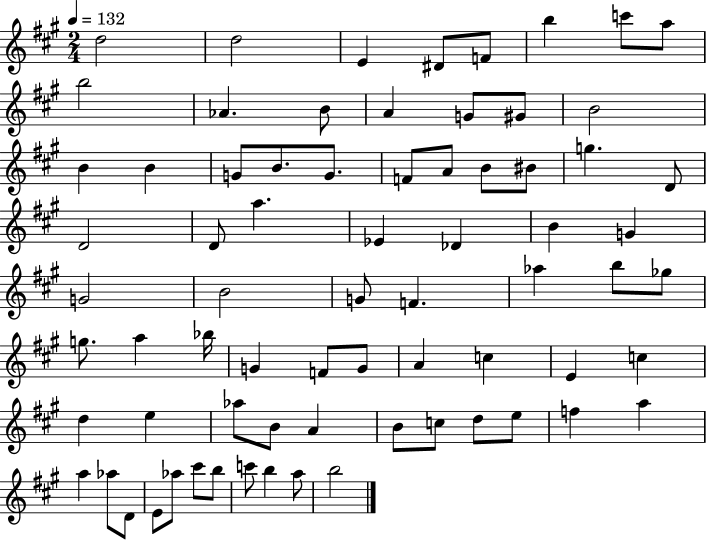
{
  \clef treble
  \numericTimeSignature
  \time 2/4
  \key a \major
  \tempo 4 = 132
  d''2 | d''2 | e'4 dis'8 f'8 | b''4 c'''8 a''8 | \break b''2 | aes'4. b'8 | a'4 g'8 gis'8 | b'2 | \break b'4 b'4 | g'8 b'8. g'8. | f'8 a'8 b'8 bis'8 | g''4. d'8 | \break d'2 | d'8 a''4. | ees'4 des'4 | b'4 g'4 | \break g'2 | b'2 | g'8 f'4. | aes''4 b''8 ges''8 | \break g''8. a''4 bes''16 | g'4 f'8 g'8 | a'4 c''4 | e'4 c''4 | \break d''4 e''4 | aes''8 b'8 a'4 | b'8 c''8 d''8 e''8 | f''4 a''4 | \break a''4 aes''8 d'8 | e'8 aes''8 cis'''8 b''8 | c'''8 b''4 a''8 | b''2 | \break \bar "|."
}